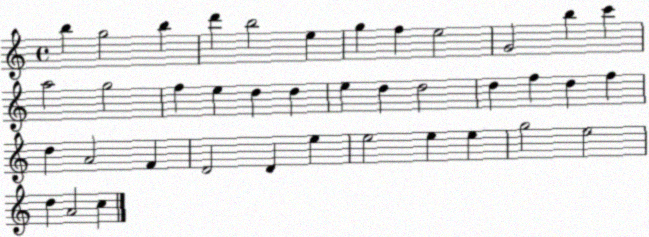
X:1
T:
M:C
L:1/8
K:C
b2 g4 b2 | d'2 b4 e2 | g2 f2 e4 | G4 b2 c'2 |
a4 g4 | f2 e2 d2 d2 | e2 d2 d4 | d2 f2 d2 f2 |
d2 A4 F2 | D4 D2 e2 | e4 e2 e2 | g4 e4 |
d2 A4 c2 |]